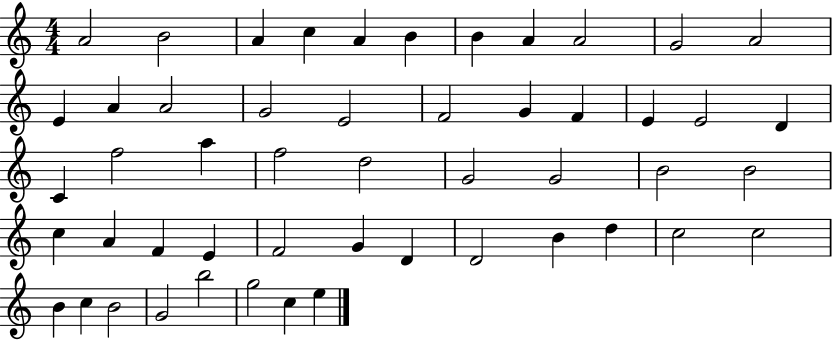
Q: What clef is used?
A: treble